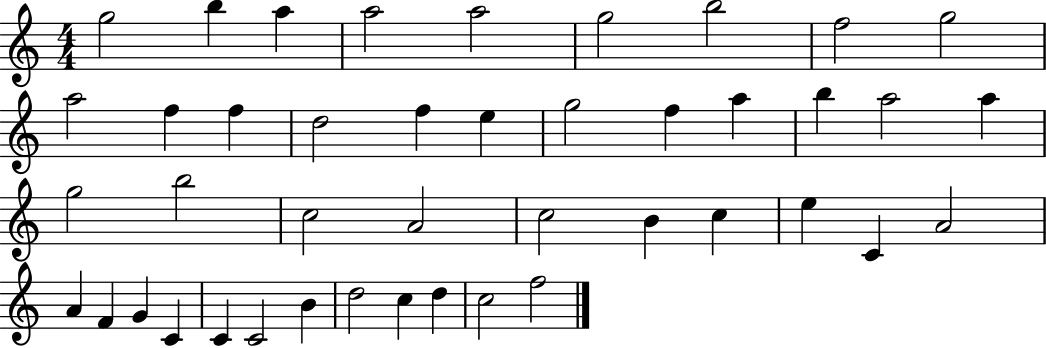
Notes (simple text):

G5/h B5/q A5/q A5/h A5/h G5/h B5/h F5/h G5/h A5/h F5/q F5/q D5/h F5/q E5/q G5/h F5/q A5/q B5/q A5/h A5/q G5/h B5/h C5/h A4/h C5/h B4/q C5/q E5/q C4/q A4/h A4/q F4/q G4/q C4/q C4/q C4/h B4/q D5/h C5/q D5/q C5/h F5/h